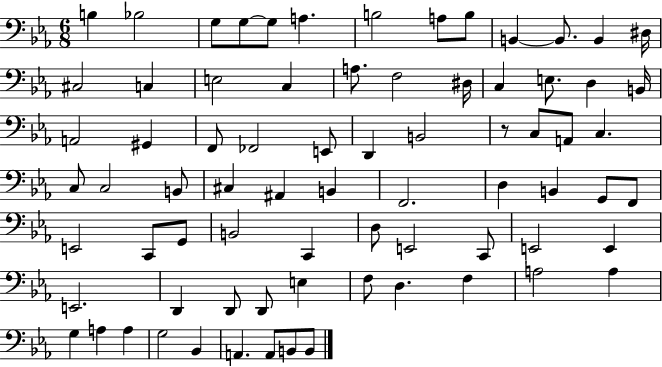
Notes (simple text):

B3/q Bb3/h G3/e G3/e G3/e A3/q. B3/h A3/e B3/e B2/q B2/e. B2/q D#3/s C#3/h C3/q E3/h C3/q A3/e. F3/h D#3/s C3/q E3/e. D3/q B2/s A2/h G#2/q F2/e Fb2/h E2/e D2/q B2/h R/e C3/e A2/e C3/q. C3/e C3/h B2/e C#3/q A#2/q B2/q F2/h. D3/q B2/q G2/e F2/e E2/h C2/e G2/e B2/h C2/q D3/e E2/h C2/e E2/h E2/q E2/h. D2/q D2/e D2/e E3/q F3/e D3/q. F3/q A3/h A3/q G3/q A3/q A3/q G3/h Bb2/q A2/q. A2/e B2/e B2/e